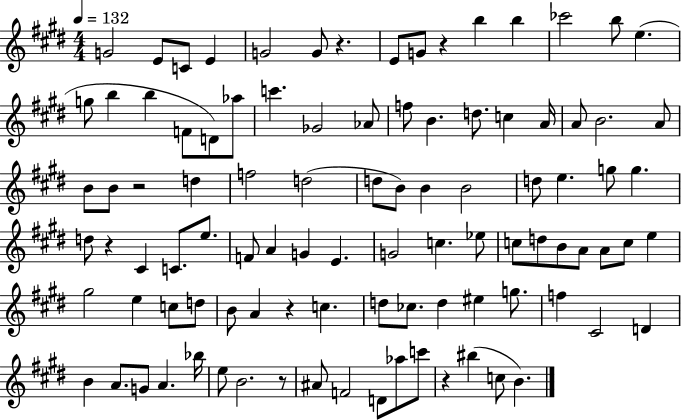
G4/h E4/e C4/e E4/q G4/h G4/e R/q. E4/e G4/e R/q B5/q B5/q Cb6/h B5/e E5/q. G5/e B5/q B5/q F4/e D4/e Ab5/e C6/q. Gb4/h Ab4/e F5/e B4/q. D5/e. C5/q A4/s A4/e B4/h. A4/e B4/e B4/e R/h D5/q F5/h D5/h D5/e B4/e B4/q B4/h D5/e E5/q. G5/e G5/q. D5/e R/q C#4/q C4/e. E5/e. F4/e A4/q G4/q E4/q. G4/h C5/q. Eb5/e C5/e D5/e B4/e A4/e A4/e C5/e E5/q G#5/h E5/q C5/e D5/e B4/e A4/q R/q C5/q. D5/e Cb5/e. D5/q E#5/q G5/e. F5/q C#4/h D4/q B4/q A4/e. G4/e A4/q. Bb5/s E5/e B4/h. R/e A#4/e F4/h D4/e Ab5/e C6/e R/q B#5/q C5/e B4/q.